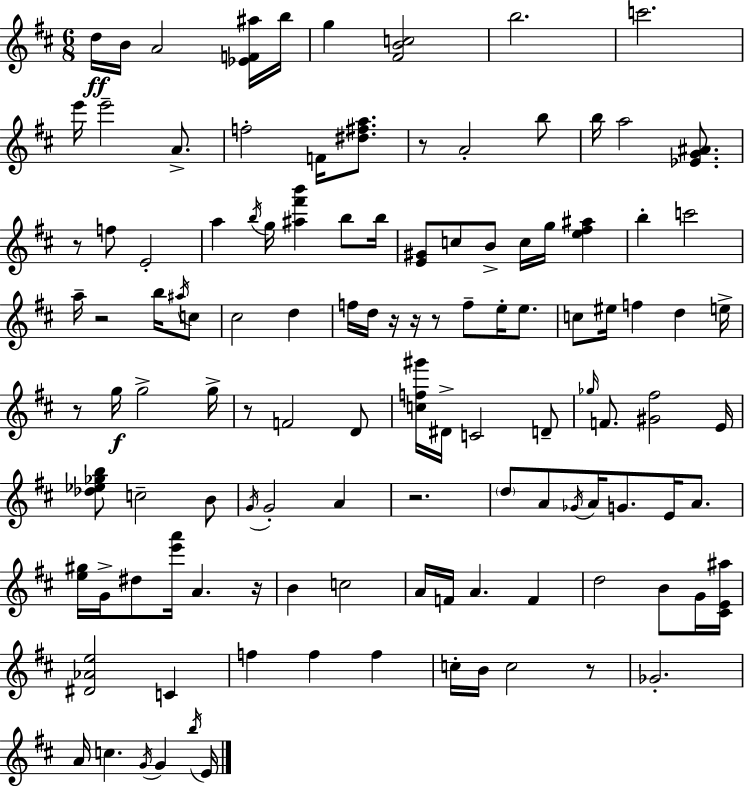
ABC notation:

X:1
T:
M:6/8
L:1/8
K:D
!ff!d/2 B/2 A4 [_E=F^a]/2 b/2 | g2 [FB=c]4 | b6 | =c'6 |
e'/2 !tenuto!e'4 !accent!A3/2 | .=f4 =F/2 [^d^fa]3/2 | z .A4 b | b/2 a4 [_EG^A]3/2 |
z =f .E4 | a2 {/b/2} g/2 [^af'b']2 b b/2 | [E^G] =c !accent!B =c/2 =g/2 [ef^a]2 | .b2 =c'4 |
!tenuto!a/2 z4 b/2 {/^a/2} =c | c4 d2 | =f/2 d/2 z/2 z/2 z !tenuto!=f .e/2 e3/2 | =c ^e/2 =f2 d2 !accent!=e/2 |
z !f!g/2 !accent!g4 !accent!g/2 | z =F4 D | [=c=f^g']/2 !accent!^D/2 =C4 !tenuto!=D | {_g/2} =F3/2 [^G^f]4 E/2 |
[_d_e_gb] !tenuto!=c4 B | {/G/2} .G4 A2 | z6 | d A {/_G/2} A/2 =G3/2 E/2 A3/2 |
[e^g]/2 !accent!=G/2 ^d [e'a']/2 A3 z/2 | B2 =c4 | A/2 =F/2 A3 =F2 | d4 B G/2 [CE^a]/2 |
[^D_Ae]4 =C2 | =f2 =f2 =f2 | .=c/2 B/2 =c4 z | ._G6 |
A/2 =c3 {/G/2} G2 {/b/2} E/2 |]